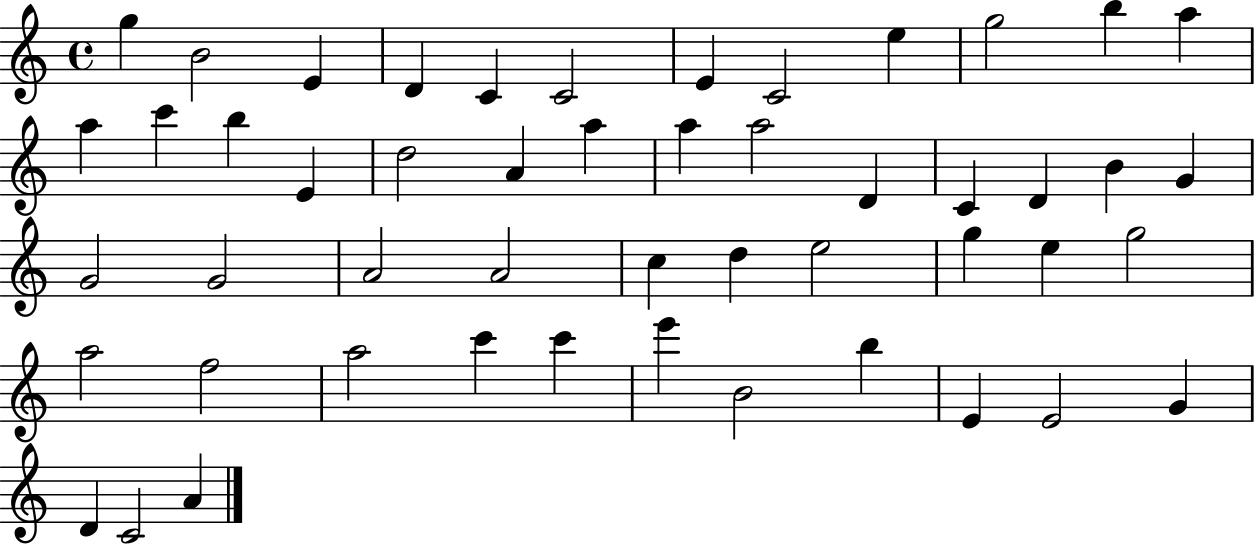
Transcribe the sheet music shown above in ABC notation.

X:1
T:
M:C
L:1/8
K:C
g2 B4 E2 | D2 C2 C4 | E2 C4 e2 | g4 b2 a2 |
a2 c'2 b2 E2 | d4 A2 a2 | a2 a4 D2 | C2 D2 B2 G2 |
G4 G4 | A4 A4 | c2 d2 e4 | g2 e2 g4 |
a4 f4 | a4 c'2 c'2 | e'2 B4 b2 | E2 E4 G2 |
D2 C4 A2 |]